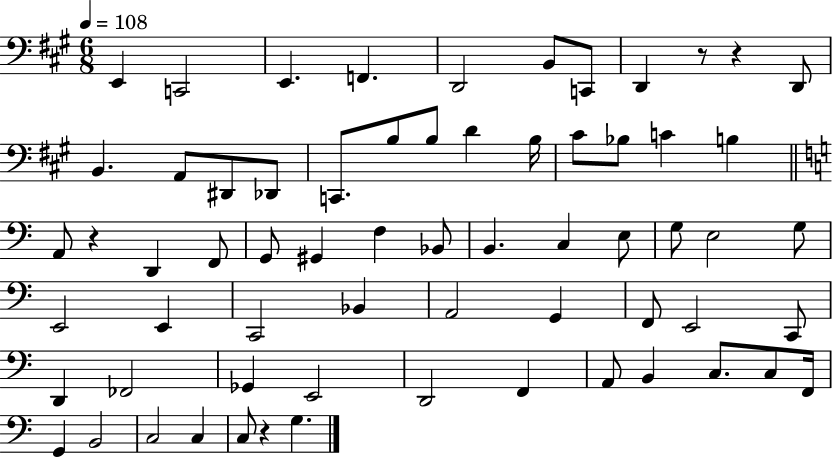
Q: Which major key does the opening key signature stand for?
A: A major